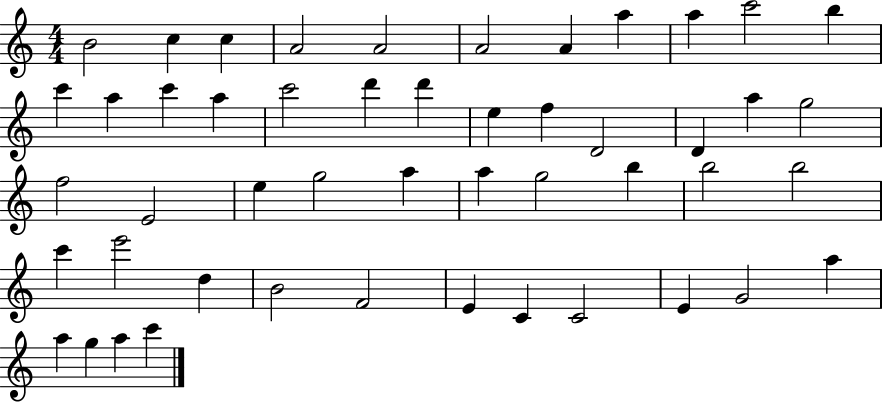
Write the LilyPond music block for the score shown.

{
  \clef treble
  \numericTimeSignature
  \time 4/4
  \key c \major
  b'2 c''4 c''4 | a'2 a'2 | a'2 a'4 a''4 | a''4 c'''2 b''4 | \break c'''4 a''4 c'''4 a''4 | c'''2 d'''4 d'''4 | e''4 f''4 d'2 | d'4 a''4 g''2 | \break f''2 e'2 | e''4 g''2 a''4 | a''4 g''2 b''4 | b''2 b''2 | \break c'''4 e'''2 d''4 | b'2 f'2 | e'4 c'4 c'2 | e'4 g'2 a''4 | \break a''4 g''4 a''4 c'''4 | \bar "|."
}